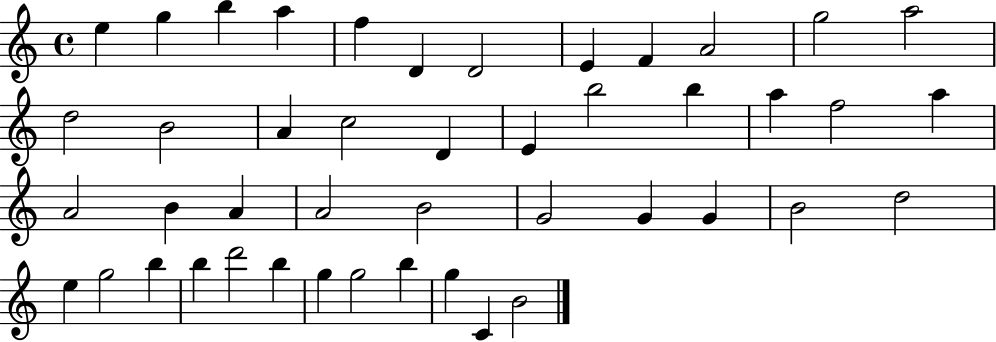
E5/q G5/q B5/q A5/q F5/q D4/q D4/h E4/q F4/q A4/h G5/h A5/h D5/h B4/h A4/q C5/h D4/q E4/q B5/h B5/q A5/q F5/h A5/q A4/h B4/q A4/q A4/h B4/h G4/h G4/q G4/q B4/h D5/h E5/q G5/h B5/q B5/q D6/h B5/q G5/q G5/h B5/q G5/q C4/q B4/h